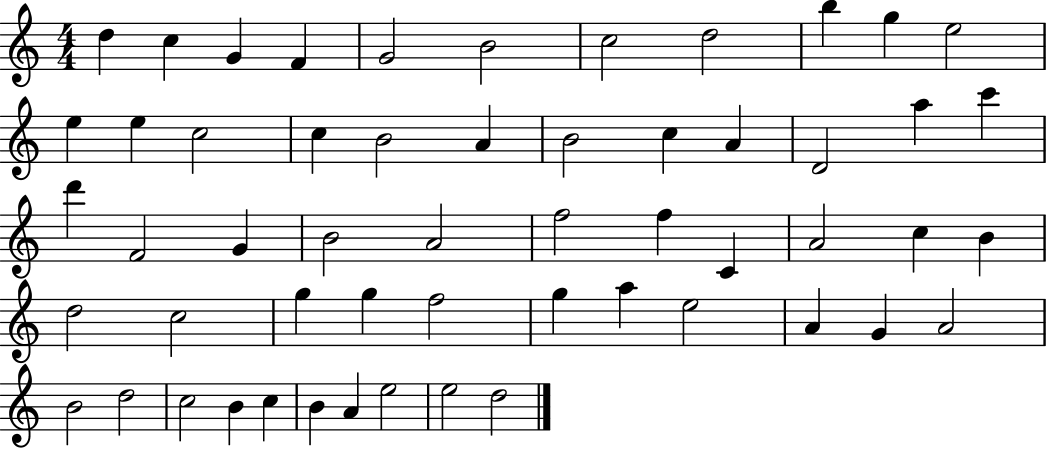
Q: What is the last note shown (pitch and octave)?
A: D5